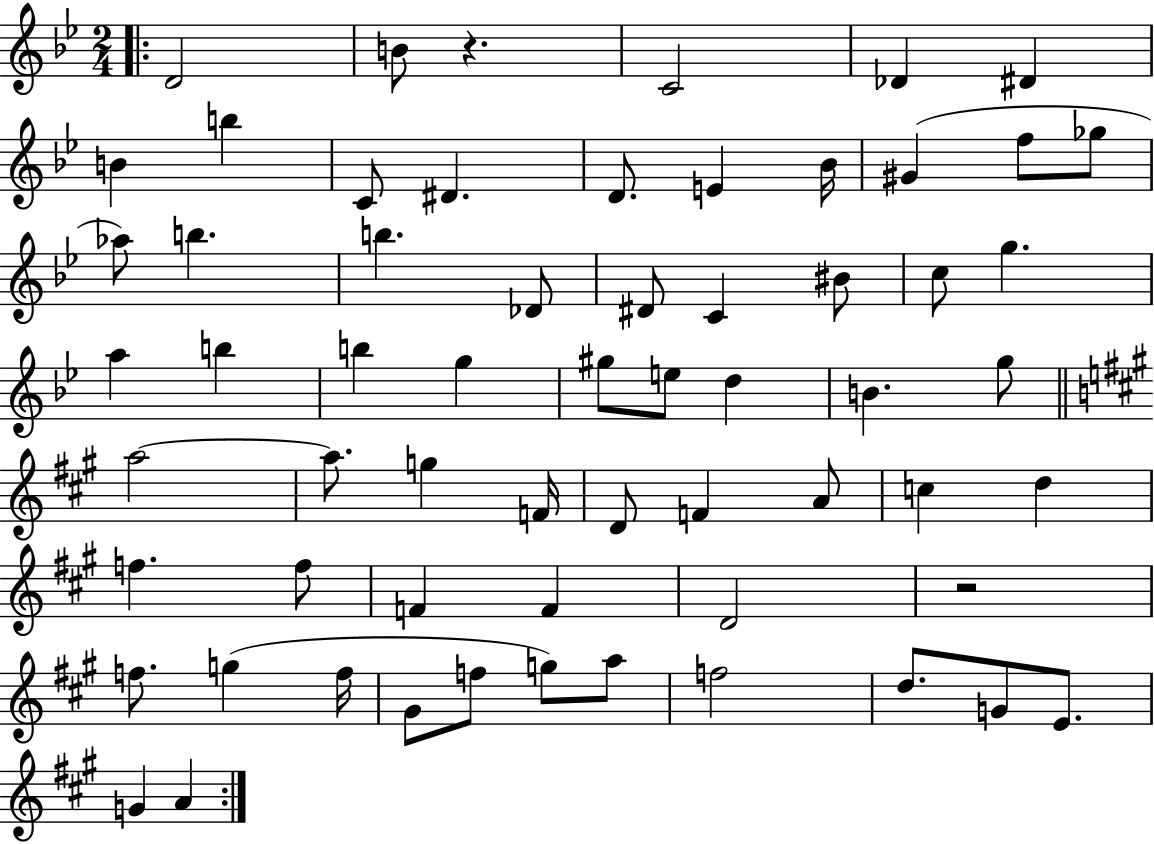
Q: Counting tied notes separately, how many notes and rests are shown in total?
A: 62